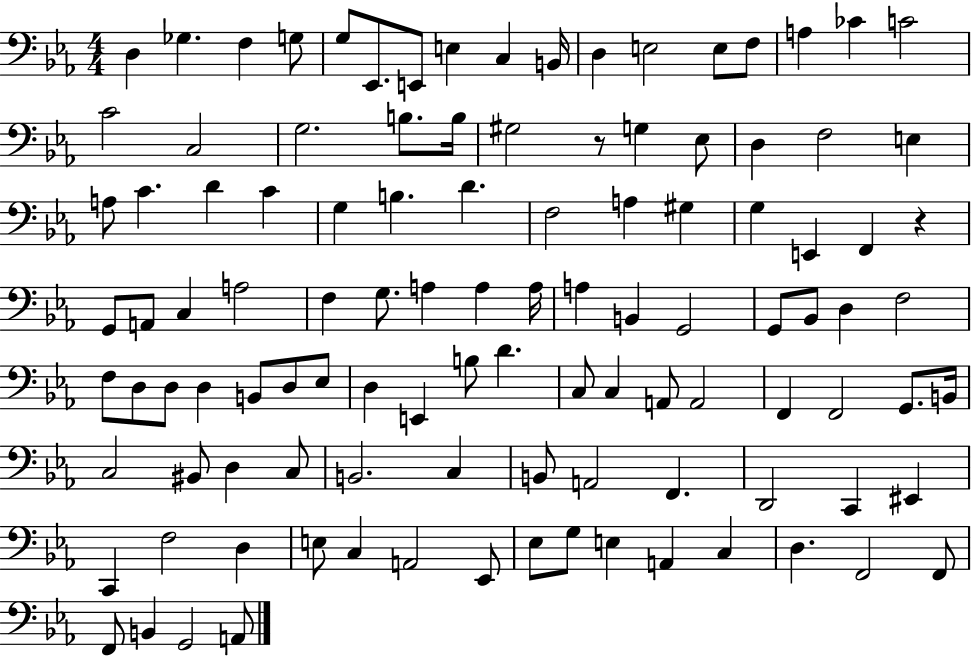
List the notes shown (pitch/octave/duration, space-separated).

D3/q Gb3/q. F3/q G3/e G3/e Eb2/e. E2/e E3/q C3/q B2/s D3/q E3/h E3/e F3/e A3/q Cb4/q C4/h C4/h C3/h G3/h. B3/e. B3/s G#3/h R/e G3/q Eb3/e D3/q F3/h E3/q A3/e C4/q. D4/q C4/q G3/q B3/q. D4/q. F3/h A3/q G#3/q G3/q E2/q F2/q R/q G2/e A2/e C3/q A3/h F3/q G3/e. A3/q A3/q A3/s A3/q B2/q G2/h G2/e Bb2/e D3/q F3/h F3/e D3/e D3/e D3/q B2/e D3/e Eb3/e D3/q E2/q B3/e D4/q. C3/e C3/q A2/e A2/h F2/q F2/h G2/e. B2/s C3/h B#2/e D3/q C3/e B2/h. C3/q B2/e A2/h F2/q. D2/h C2/q E#2/q C2/q F3/h D3/q E3/e C3/q A2/h Eb2/e Eb3/e G3/e E3/q A2/q C3/q D3/q. F2/h F2/e F2/e B2/q G2/h A2/e